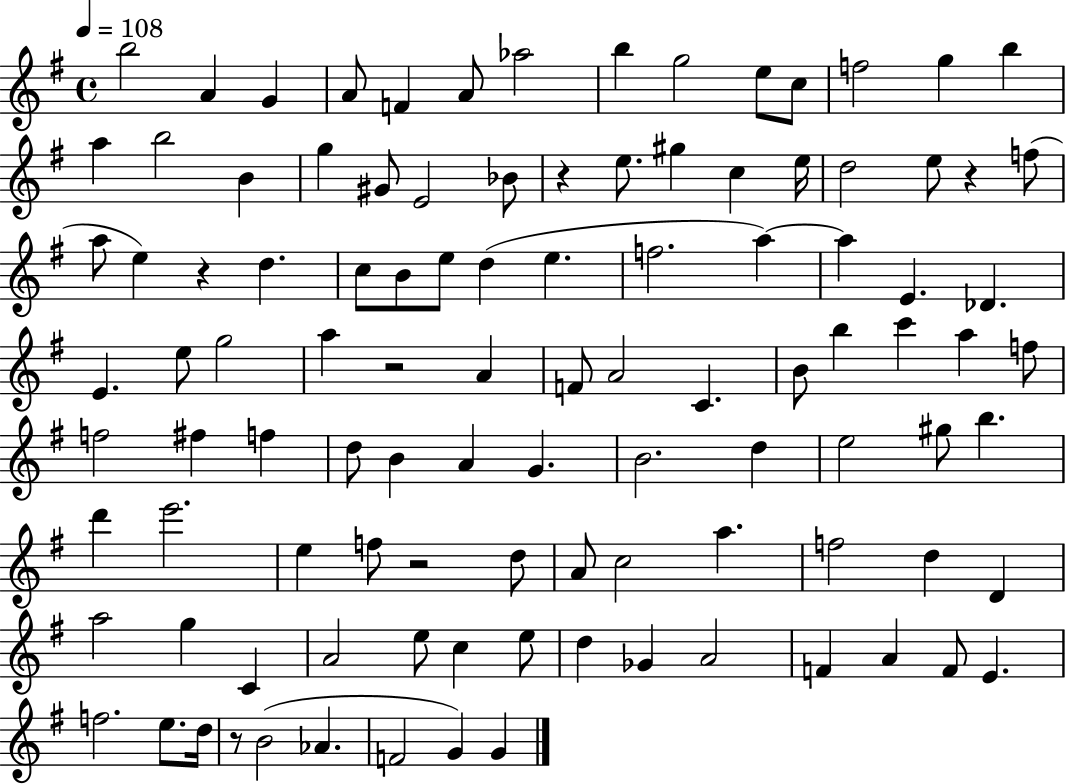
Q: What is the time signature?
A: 4/4